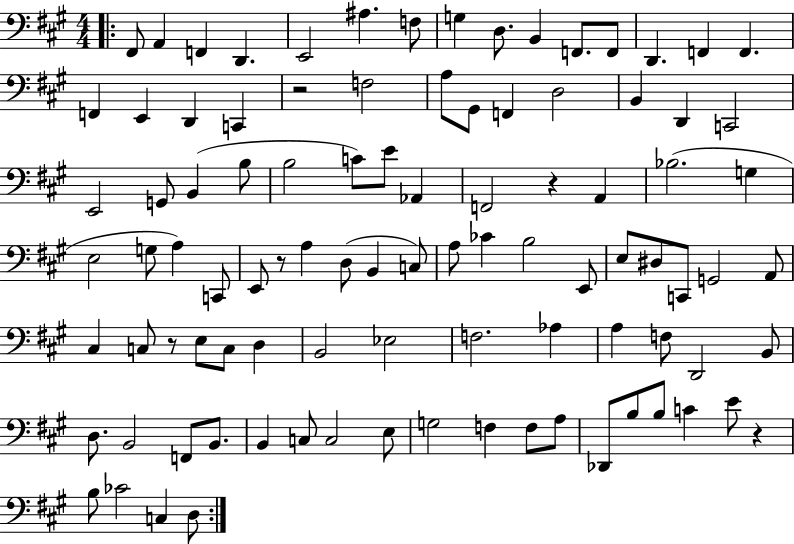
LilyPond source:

{
  \clef bass
  \numericTimeSignature
  \time 4/4
  \key a \major
  \repeat volta 2 { \bar ".|:" fis,8 a,4 f,4 d,4. | e,2 ais4. f8 | g4 d8. b,4 f,8. f,8 | d,4. f,4 f,4. | \break f,4 e,4 d,4 c,4 | r2 f2 | a8 gis,8 f,4 d2 | b,4 d,4 c,2 | \break e,2 g,8 b,4( b8 | b2 c'8) e'8 aes,4 | f,2 r4 a,4 | bes2.( g4 | \break e2 g8 a4) c,8 | e,8 r8 a4 d8( b,4 c8) | a8 ces'4 b2 e,8 | e8 dis8 c,8 g,2 a,8 | \break cis4 c8 r8 e8 c8 d4 | b,2 ees2 | f2. aes4 | a4 f8 d,2 b,8 | \break d8. b,2 f,8 b,8. | b,4 c8 c2 e8 | g2 f4 f8 a8 | des,8 b8 b8 c'4 e'8 r4 | \break b8 ces'2 c4 d8 | }
}